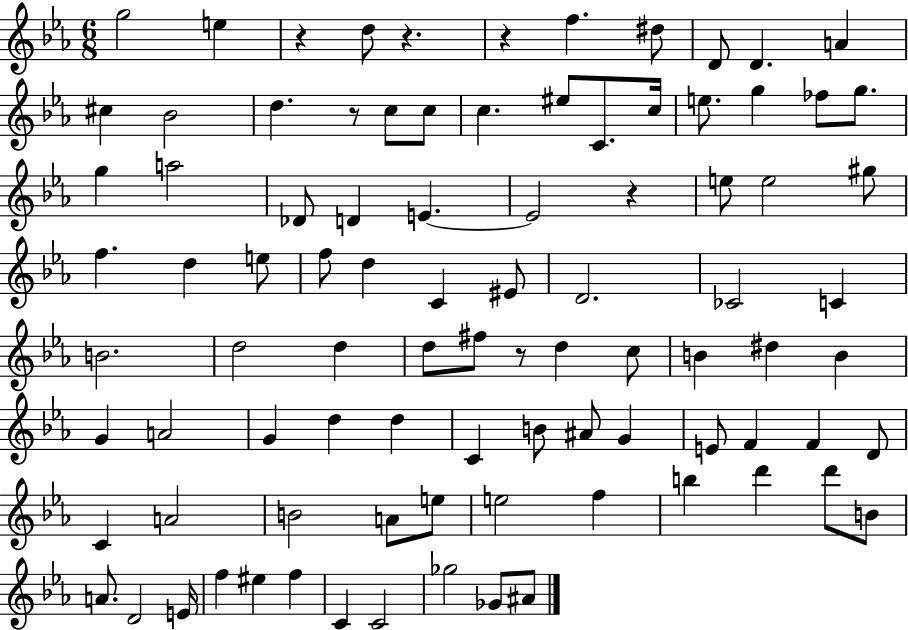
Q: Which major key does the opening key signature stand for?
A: Eb major